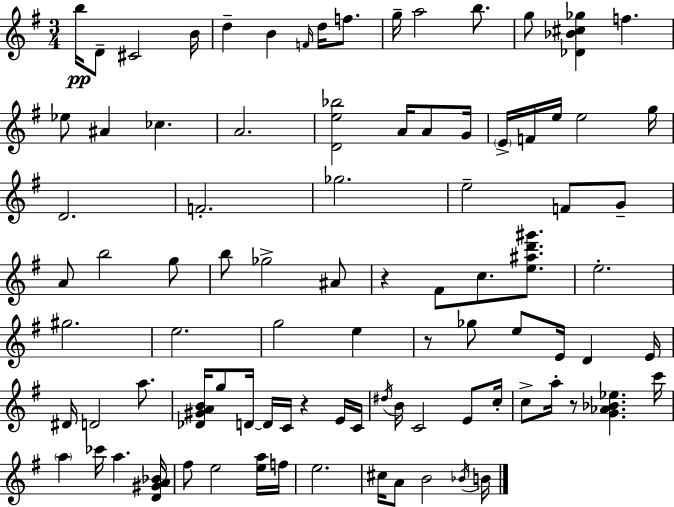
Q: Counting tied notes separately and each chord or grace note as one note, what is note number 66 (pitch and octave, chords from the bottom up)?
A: C4